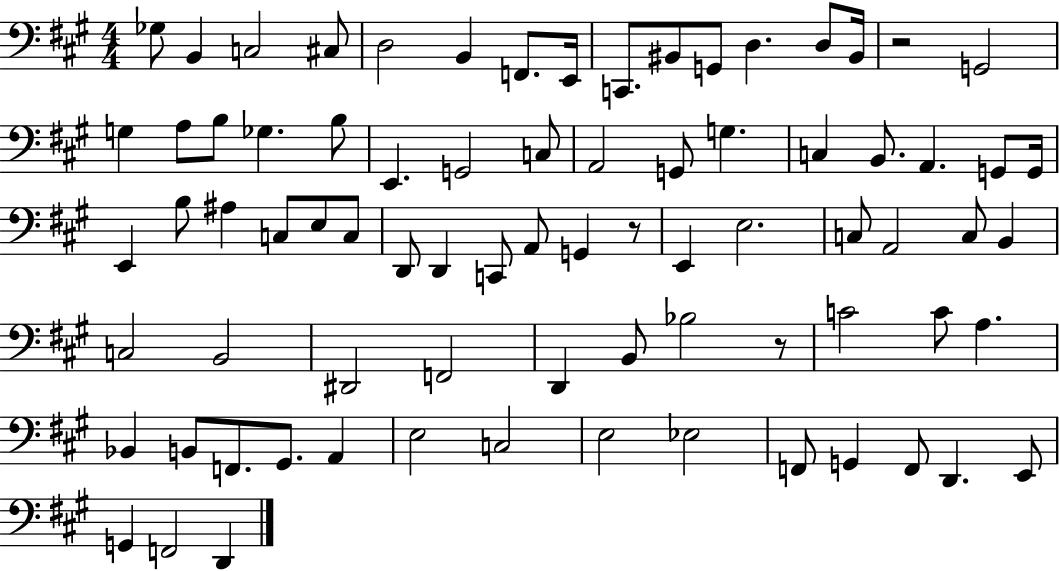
Gb3/e B2/q C3/h C#3/e D3/h B2/q F2/e. E2/s C2/e. B#2/e G2/e D3/q. D3/e B#2/s R/h G2/h G3/q A3/e B3/e Gb3/q. B3/e E2/q. G2/h C3/e A2/h G2/e G3/q. C3/q B2/e. A2/q. G2/e G2/s E2/q B3/e A#3/q C3/e E3/e C3/e D2/e D2/q C2/e A2/e G2/q R/e E2/q E3/h. C3/e A2/h C3/e B2/q C3/h B2/h D#2/h F2/h D2/q B2/e Bb3/h R/e C4/h C4/e A3/q. Bb2/q B2/e F2/e. G#2/e. A2/q E3/h C3/h E3/h Eb3/h F2/e G2/q F2/e D2/q. E2/e G2/q F2/h D2/q